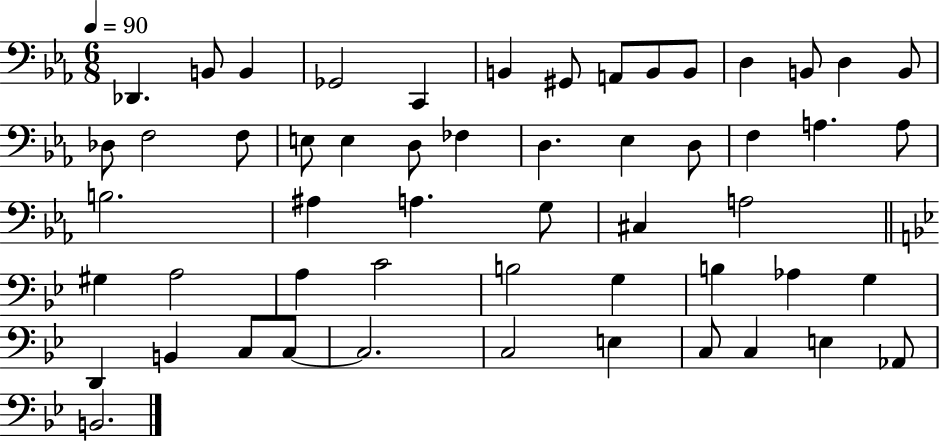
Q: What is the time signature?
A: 6/8